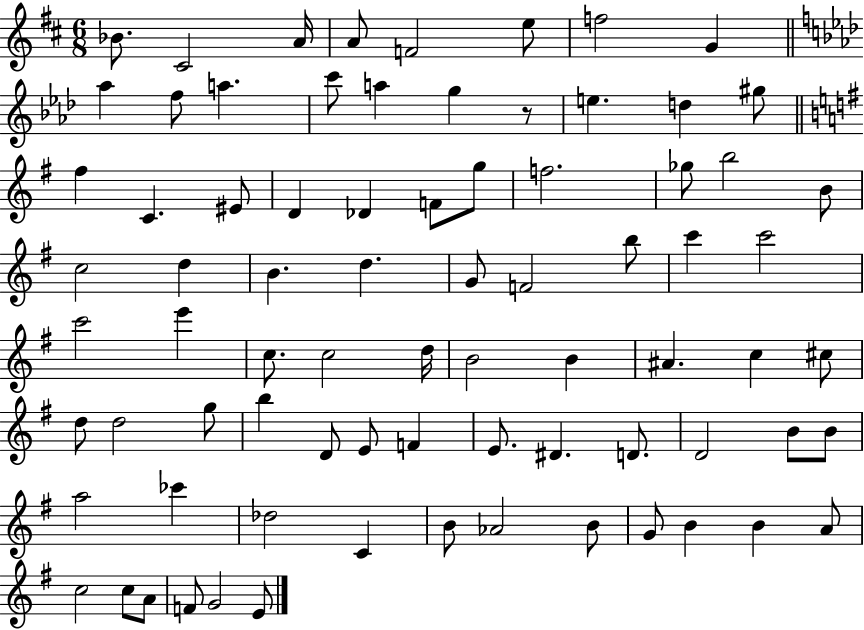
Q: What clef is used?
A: treble